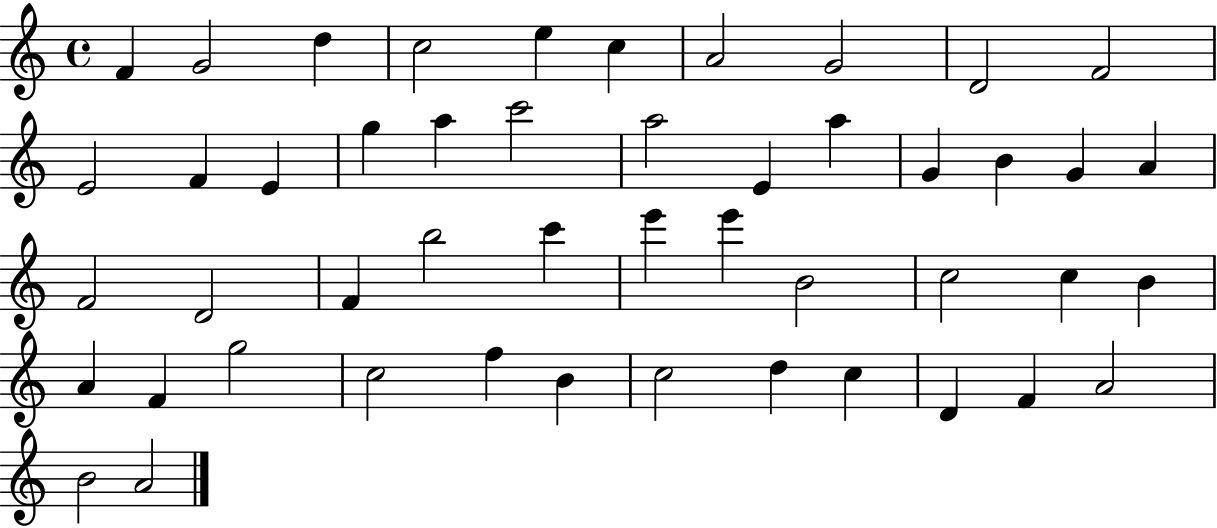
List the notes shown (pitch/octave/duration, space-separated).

F4/q G4/h D5/q C5/h E5/q C5/q A4/h G4/h D4/h F4/h E4/h F4/q E4/q G5/q A5/q C6/h A5/h E4/q A5/q G4/q B4/q G4/q A4/q F4/h D4/h F4/q B5/h C6/q E6/q E6/q B4/h C5/h C5/q B4/q A4/q F4/q G5/h C5/h F5/q B4/q C5/h D5/q C5/q D4/q F4/q A4/h B4/h A4/h